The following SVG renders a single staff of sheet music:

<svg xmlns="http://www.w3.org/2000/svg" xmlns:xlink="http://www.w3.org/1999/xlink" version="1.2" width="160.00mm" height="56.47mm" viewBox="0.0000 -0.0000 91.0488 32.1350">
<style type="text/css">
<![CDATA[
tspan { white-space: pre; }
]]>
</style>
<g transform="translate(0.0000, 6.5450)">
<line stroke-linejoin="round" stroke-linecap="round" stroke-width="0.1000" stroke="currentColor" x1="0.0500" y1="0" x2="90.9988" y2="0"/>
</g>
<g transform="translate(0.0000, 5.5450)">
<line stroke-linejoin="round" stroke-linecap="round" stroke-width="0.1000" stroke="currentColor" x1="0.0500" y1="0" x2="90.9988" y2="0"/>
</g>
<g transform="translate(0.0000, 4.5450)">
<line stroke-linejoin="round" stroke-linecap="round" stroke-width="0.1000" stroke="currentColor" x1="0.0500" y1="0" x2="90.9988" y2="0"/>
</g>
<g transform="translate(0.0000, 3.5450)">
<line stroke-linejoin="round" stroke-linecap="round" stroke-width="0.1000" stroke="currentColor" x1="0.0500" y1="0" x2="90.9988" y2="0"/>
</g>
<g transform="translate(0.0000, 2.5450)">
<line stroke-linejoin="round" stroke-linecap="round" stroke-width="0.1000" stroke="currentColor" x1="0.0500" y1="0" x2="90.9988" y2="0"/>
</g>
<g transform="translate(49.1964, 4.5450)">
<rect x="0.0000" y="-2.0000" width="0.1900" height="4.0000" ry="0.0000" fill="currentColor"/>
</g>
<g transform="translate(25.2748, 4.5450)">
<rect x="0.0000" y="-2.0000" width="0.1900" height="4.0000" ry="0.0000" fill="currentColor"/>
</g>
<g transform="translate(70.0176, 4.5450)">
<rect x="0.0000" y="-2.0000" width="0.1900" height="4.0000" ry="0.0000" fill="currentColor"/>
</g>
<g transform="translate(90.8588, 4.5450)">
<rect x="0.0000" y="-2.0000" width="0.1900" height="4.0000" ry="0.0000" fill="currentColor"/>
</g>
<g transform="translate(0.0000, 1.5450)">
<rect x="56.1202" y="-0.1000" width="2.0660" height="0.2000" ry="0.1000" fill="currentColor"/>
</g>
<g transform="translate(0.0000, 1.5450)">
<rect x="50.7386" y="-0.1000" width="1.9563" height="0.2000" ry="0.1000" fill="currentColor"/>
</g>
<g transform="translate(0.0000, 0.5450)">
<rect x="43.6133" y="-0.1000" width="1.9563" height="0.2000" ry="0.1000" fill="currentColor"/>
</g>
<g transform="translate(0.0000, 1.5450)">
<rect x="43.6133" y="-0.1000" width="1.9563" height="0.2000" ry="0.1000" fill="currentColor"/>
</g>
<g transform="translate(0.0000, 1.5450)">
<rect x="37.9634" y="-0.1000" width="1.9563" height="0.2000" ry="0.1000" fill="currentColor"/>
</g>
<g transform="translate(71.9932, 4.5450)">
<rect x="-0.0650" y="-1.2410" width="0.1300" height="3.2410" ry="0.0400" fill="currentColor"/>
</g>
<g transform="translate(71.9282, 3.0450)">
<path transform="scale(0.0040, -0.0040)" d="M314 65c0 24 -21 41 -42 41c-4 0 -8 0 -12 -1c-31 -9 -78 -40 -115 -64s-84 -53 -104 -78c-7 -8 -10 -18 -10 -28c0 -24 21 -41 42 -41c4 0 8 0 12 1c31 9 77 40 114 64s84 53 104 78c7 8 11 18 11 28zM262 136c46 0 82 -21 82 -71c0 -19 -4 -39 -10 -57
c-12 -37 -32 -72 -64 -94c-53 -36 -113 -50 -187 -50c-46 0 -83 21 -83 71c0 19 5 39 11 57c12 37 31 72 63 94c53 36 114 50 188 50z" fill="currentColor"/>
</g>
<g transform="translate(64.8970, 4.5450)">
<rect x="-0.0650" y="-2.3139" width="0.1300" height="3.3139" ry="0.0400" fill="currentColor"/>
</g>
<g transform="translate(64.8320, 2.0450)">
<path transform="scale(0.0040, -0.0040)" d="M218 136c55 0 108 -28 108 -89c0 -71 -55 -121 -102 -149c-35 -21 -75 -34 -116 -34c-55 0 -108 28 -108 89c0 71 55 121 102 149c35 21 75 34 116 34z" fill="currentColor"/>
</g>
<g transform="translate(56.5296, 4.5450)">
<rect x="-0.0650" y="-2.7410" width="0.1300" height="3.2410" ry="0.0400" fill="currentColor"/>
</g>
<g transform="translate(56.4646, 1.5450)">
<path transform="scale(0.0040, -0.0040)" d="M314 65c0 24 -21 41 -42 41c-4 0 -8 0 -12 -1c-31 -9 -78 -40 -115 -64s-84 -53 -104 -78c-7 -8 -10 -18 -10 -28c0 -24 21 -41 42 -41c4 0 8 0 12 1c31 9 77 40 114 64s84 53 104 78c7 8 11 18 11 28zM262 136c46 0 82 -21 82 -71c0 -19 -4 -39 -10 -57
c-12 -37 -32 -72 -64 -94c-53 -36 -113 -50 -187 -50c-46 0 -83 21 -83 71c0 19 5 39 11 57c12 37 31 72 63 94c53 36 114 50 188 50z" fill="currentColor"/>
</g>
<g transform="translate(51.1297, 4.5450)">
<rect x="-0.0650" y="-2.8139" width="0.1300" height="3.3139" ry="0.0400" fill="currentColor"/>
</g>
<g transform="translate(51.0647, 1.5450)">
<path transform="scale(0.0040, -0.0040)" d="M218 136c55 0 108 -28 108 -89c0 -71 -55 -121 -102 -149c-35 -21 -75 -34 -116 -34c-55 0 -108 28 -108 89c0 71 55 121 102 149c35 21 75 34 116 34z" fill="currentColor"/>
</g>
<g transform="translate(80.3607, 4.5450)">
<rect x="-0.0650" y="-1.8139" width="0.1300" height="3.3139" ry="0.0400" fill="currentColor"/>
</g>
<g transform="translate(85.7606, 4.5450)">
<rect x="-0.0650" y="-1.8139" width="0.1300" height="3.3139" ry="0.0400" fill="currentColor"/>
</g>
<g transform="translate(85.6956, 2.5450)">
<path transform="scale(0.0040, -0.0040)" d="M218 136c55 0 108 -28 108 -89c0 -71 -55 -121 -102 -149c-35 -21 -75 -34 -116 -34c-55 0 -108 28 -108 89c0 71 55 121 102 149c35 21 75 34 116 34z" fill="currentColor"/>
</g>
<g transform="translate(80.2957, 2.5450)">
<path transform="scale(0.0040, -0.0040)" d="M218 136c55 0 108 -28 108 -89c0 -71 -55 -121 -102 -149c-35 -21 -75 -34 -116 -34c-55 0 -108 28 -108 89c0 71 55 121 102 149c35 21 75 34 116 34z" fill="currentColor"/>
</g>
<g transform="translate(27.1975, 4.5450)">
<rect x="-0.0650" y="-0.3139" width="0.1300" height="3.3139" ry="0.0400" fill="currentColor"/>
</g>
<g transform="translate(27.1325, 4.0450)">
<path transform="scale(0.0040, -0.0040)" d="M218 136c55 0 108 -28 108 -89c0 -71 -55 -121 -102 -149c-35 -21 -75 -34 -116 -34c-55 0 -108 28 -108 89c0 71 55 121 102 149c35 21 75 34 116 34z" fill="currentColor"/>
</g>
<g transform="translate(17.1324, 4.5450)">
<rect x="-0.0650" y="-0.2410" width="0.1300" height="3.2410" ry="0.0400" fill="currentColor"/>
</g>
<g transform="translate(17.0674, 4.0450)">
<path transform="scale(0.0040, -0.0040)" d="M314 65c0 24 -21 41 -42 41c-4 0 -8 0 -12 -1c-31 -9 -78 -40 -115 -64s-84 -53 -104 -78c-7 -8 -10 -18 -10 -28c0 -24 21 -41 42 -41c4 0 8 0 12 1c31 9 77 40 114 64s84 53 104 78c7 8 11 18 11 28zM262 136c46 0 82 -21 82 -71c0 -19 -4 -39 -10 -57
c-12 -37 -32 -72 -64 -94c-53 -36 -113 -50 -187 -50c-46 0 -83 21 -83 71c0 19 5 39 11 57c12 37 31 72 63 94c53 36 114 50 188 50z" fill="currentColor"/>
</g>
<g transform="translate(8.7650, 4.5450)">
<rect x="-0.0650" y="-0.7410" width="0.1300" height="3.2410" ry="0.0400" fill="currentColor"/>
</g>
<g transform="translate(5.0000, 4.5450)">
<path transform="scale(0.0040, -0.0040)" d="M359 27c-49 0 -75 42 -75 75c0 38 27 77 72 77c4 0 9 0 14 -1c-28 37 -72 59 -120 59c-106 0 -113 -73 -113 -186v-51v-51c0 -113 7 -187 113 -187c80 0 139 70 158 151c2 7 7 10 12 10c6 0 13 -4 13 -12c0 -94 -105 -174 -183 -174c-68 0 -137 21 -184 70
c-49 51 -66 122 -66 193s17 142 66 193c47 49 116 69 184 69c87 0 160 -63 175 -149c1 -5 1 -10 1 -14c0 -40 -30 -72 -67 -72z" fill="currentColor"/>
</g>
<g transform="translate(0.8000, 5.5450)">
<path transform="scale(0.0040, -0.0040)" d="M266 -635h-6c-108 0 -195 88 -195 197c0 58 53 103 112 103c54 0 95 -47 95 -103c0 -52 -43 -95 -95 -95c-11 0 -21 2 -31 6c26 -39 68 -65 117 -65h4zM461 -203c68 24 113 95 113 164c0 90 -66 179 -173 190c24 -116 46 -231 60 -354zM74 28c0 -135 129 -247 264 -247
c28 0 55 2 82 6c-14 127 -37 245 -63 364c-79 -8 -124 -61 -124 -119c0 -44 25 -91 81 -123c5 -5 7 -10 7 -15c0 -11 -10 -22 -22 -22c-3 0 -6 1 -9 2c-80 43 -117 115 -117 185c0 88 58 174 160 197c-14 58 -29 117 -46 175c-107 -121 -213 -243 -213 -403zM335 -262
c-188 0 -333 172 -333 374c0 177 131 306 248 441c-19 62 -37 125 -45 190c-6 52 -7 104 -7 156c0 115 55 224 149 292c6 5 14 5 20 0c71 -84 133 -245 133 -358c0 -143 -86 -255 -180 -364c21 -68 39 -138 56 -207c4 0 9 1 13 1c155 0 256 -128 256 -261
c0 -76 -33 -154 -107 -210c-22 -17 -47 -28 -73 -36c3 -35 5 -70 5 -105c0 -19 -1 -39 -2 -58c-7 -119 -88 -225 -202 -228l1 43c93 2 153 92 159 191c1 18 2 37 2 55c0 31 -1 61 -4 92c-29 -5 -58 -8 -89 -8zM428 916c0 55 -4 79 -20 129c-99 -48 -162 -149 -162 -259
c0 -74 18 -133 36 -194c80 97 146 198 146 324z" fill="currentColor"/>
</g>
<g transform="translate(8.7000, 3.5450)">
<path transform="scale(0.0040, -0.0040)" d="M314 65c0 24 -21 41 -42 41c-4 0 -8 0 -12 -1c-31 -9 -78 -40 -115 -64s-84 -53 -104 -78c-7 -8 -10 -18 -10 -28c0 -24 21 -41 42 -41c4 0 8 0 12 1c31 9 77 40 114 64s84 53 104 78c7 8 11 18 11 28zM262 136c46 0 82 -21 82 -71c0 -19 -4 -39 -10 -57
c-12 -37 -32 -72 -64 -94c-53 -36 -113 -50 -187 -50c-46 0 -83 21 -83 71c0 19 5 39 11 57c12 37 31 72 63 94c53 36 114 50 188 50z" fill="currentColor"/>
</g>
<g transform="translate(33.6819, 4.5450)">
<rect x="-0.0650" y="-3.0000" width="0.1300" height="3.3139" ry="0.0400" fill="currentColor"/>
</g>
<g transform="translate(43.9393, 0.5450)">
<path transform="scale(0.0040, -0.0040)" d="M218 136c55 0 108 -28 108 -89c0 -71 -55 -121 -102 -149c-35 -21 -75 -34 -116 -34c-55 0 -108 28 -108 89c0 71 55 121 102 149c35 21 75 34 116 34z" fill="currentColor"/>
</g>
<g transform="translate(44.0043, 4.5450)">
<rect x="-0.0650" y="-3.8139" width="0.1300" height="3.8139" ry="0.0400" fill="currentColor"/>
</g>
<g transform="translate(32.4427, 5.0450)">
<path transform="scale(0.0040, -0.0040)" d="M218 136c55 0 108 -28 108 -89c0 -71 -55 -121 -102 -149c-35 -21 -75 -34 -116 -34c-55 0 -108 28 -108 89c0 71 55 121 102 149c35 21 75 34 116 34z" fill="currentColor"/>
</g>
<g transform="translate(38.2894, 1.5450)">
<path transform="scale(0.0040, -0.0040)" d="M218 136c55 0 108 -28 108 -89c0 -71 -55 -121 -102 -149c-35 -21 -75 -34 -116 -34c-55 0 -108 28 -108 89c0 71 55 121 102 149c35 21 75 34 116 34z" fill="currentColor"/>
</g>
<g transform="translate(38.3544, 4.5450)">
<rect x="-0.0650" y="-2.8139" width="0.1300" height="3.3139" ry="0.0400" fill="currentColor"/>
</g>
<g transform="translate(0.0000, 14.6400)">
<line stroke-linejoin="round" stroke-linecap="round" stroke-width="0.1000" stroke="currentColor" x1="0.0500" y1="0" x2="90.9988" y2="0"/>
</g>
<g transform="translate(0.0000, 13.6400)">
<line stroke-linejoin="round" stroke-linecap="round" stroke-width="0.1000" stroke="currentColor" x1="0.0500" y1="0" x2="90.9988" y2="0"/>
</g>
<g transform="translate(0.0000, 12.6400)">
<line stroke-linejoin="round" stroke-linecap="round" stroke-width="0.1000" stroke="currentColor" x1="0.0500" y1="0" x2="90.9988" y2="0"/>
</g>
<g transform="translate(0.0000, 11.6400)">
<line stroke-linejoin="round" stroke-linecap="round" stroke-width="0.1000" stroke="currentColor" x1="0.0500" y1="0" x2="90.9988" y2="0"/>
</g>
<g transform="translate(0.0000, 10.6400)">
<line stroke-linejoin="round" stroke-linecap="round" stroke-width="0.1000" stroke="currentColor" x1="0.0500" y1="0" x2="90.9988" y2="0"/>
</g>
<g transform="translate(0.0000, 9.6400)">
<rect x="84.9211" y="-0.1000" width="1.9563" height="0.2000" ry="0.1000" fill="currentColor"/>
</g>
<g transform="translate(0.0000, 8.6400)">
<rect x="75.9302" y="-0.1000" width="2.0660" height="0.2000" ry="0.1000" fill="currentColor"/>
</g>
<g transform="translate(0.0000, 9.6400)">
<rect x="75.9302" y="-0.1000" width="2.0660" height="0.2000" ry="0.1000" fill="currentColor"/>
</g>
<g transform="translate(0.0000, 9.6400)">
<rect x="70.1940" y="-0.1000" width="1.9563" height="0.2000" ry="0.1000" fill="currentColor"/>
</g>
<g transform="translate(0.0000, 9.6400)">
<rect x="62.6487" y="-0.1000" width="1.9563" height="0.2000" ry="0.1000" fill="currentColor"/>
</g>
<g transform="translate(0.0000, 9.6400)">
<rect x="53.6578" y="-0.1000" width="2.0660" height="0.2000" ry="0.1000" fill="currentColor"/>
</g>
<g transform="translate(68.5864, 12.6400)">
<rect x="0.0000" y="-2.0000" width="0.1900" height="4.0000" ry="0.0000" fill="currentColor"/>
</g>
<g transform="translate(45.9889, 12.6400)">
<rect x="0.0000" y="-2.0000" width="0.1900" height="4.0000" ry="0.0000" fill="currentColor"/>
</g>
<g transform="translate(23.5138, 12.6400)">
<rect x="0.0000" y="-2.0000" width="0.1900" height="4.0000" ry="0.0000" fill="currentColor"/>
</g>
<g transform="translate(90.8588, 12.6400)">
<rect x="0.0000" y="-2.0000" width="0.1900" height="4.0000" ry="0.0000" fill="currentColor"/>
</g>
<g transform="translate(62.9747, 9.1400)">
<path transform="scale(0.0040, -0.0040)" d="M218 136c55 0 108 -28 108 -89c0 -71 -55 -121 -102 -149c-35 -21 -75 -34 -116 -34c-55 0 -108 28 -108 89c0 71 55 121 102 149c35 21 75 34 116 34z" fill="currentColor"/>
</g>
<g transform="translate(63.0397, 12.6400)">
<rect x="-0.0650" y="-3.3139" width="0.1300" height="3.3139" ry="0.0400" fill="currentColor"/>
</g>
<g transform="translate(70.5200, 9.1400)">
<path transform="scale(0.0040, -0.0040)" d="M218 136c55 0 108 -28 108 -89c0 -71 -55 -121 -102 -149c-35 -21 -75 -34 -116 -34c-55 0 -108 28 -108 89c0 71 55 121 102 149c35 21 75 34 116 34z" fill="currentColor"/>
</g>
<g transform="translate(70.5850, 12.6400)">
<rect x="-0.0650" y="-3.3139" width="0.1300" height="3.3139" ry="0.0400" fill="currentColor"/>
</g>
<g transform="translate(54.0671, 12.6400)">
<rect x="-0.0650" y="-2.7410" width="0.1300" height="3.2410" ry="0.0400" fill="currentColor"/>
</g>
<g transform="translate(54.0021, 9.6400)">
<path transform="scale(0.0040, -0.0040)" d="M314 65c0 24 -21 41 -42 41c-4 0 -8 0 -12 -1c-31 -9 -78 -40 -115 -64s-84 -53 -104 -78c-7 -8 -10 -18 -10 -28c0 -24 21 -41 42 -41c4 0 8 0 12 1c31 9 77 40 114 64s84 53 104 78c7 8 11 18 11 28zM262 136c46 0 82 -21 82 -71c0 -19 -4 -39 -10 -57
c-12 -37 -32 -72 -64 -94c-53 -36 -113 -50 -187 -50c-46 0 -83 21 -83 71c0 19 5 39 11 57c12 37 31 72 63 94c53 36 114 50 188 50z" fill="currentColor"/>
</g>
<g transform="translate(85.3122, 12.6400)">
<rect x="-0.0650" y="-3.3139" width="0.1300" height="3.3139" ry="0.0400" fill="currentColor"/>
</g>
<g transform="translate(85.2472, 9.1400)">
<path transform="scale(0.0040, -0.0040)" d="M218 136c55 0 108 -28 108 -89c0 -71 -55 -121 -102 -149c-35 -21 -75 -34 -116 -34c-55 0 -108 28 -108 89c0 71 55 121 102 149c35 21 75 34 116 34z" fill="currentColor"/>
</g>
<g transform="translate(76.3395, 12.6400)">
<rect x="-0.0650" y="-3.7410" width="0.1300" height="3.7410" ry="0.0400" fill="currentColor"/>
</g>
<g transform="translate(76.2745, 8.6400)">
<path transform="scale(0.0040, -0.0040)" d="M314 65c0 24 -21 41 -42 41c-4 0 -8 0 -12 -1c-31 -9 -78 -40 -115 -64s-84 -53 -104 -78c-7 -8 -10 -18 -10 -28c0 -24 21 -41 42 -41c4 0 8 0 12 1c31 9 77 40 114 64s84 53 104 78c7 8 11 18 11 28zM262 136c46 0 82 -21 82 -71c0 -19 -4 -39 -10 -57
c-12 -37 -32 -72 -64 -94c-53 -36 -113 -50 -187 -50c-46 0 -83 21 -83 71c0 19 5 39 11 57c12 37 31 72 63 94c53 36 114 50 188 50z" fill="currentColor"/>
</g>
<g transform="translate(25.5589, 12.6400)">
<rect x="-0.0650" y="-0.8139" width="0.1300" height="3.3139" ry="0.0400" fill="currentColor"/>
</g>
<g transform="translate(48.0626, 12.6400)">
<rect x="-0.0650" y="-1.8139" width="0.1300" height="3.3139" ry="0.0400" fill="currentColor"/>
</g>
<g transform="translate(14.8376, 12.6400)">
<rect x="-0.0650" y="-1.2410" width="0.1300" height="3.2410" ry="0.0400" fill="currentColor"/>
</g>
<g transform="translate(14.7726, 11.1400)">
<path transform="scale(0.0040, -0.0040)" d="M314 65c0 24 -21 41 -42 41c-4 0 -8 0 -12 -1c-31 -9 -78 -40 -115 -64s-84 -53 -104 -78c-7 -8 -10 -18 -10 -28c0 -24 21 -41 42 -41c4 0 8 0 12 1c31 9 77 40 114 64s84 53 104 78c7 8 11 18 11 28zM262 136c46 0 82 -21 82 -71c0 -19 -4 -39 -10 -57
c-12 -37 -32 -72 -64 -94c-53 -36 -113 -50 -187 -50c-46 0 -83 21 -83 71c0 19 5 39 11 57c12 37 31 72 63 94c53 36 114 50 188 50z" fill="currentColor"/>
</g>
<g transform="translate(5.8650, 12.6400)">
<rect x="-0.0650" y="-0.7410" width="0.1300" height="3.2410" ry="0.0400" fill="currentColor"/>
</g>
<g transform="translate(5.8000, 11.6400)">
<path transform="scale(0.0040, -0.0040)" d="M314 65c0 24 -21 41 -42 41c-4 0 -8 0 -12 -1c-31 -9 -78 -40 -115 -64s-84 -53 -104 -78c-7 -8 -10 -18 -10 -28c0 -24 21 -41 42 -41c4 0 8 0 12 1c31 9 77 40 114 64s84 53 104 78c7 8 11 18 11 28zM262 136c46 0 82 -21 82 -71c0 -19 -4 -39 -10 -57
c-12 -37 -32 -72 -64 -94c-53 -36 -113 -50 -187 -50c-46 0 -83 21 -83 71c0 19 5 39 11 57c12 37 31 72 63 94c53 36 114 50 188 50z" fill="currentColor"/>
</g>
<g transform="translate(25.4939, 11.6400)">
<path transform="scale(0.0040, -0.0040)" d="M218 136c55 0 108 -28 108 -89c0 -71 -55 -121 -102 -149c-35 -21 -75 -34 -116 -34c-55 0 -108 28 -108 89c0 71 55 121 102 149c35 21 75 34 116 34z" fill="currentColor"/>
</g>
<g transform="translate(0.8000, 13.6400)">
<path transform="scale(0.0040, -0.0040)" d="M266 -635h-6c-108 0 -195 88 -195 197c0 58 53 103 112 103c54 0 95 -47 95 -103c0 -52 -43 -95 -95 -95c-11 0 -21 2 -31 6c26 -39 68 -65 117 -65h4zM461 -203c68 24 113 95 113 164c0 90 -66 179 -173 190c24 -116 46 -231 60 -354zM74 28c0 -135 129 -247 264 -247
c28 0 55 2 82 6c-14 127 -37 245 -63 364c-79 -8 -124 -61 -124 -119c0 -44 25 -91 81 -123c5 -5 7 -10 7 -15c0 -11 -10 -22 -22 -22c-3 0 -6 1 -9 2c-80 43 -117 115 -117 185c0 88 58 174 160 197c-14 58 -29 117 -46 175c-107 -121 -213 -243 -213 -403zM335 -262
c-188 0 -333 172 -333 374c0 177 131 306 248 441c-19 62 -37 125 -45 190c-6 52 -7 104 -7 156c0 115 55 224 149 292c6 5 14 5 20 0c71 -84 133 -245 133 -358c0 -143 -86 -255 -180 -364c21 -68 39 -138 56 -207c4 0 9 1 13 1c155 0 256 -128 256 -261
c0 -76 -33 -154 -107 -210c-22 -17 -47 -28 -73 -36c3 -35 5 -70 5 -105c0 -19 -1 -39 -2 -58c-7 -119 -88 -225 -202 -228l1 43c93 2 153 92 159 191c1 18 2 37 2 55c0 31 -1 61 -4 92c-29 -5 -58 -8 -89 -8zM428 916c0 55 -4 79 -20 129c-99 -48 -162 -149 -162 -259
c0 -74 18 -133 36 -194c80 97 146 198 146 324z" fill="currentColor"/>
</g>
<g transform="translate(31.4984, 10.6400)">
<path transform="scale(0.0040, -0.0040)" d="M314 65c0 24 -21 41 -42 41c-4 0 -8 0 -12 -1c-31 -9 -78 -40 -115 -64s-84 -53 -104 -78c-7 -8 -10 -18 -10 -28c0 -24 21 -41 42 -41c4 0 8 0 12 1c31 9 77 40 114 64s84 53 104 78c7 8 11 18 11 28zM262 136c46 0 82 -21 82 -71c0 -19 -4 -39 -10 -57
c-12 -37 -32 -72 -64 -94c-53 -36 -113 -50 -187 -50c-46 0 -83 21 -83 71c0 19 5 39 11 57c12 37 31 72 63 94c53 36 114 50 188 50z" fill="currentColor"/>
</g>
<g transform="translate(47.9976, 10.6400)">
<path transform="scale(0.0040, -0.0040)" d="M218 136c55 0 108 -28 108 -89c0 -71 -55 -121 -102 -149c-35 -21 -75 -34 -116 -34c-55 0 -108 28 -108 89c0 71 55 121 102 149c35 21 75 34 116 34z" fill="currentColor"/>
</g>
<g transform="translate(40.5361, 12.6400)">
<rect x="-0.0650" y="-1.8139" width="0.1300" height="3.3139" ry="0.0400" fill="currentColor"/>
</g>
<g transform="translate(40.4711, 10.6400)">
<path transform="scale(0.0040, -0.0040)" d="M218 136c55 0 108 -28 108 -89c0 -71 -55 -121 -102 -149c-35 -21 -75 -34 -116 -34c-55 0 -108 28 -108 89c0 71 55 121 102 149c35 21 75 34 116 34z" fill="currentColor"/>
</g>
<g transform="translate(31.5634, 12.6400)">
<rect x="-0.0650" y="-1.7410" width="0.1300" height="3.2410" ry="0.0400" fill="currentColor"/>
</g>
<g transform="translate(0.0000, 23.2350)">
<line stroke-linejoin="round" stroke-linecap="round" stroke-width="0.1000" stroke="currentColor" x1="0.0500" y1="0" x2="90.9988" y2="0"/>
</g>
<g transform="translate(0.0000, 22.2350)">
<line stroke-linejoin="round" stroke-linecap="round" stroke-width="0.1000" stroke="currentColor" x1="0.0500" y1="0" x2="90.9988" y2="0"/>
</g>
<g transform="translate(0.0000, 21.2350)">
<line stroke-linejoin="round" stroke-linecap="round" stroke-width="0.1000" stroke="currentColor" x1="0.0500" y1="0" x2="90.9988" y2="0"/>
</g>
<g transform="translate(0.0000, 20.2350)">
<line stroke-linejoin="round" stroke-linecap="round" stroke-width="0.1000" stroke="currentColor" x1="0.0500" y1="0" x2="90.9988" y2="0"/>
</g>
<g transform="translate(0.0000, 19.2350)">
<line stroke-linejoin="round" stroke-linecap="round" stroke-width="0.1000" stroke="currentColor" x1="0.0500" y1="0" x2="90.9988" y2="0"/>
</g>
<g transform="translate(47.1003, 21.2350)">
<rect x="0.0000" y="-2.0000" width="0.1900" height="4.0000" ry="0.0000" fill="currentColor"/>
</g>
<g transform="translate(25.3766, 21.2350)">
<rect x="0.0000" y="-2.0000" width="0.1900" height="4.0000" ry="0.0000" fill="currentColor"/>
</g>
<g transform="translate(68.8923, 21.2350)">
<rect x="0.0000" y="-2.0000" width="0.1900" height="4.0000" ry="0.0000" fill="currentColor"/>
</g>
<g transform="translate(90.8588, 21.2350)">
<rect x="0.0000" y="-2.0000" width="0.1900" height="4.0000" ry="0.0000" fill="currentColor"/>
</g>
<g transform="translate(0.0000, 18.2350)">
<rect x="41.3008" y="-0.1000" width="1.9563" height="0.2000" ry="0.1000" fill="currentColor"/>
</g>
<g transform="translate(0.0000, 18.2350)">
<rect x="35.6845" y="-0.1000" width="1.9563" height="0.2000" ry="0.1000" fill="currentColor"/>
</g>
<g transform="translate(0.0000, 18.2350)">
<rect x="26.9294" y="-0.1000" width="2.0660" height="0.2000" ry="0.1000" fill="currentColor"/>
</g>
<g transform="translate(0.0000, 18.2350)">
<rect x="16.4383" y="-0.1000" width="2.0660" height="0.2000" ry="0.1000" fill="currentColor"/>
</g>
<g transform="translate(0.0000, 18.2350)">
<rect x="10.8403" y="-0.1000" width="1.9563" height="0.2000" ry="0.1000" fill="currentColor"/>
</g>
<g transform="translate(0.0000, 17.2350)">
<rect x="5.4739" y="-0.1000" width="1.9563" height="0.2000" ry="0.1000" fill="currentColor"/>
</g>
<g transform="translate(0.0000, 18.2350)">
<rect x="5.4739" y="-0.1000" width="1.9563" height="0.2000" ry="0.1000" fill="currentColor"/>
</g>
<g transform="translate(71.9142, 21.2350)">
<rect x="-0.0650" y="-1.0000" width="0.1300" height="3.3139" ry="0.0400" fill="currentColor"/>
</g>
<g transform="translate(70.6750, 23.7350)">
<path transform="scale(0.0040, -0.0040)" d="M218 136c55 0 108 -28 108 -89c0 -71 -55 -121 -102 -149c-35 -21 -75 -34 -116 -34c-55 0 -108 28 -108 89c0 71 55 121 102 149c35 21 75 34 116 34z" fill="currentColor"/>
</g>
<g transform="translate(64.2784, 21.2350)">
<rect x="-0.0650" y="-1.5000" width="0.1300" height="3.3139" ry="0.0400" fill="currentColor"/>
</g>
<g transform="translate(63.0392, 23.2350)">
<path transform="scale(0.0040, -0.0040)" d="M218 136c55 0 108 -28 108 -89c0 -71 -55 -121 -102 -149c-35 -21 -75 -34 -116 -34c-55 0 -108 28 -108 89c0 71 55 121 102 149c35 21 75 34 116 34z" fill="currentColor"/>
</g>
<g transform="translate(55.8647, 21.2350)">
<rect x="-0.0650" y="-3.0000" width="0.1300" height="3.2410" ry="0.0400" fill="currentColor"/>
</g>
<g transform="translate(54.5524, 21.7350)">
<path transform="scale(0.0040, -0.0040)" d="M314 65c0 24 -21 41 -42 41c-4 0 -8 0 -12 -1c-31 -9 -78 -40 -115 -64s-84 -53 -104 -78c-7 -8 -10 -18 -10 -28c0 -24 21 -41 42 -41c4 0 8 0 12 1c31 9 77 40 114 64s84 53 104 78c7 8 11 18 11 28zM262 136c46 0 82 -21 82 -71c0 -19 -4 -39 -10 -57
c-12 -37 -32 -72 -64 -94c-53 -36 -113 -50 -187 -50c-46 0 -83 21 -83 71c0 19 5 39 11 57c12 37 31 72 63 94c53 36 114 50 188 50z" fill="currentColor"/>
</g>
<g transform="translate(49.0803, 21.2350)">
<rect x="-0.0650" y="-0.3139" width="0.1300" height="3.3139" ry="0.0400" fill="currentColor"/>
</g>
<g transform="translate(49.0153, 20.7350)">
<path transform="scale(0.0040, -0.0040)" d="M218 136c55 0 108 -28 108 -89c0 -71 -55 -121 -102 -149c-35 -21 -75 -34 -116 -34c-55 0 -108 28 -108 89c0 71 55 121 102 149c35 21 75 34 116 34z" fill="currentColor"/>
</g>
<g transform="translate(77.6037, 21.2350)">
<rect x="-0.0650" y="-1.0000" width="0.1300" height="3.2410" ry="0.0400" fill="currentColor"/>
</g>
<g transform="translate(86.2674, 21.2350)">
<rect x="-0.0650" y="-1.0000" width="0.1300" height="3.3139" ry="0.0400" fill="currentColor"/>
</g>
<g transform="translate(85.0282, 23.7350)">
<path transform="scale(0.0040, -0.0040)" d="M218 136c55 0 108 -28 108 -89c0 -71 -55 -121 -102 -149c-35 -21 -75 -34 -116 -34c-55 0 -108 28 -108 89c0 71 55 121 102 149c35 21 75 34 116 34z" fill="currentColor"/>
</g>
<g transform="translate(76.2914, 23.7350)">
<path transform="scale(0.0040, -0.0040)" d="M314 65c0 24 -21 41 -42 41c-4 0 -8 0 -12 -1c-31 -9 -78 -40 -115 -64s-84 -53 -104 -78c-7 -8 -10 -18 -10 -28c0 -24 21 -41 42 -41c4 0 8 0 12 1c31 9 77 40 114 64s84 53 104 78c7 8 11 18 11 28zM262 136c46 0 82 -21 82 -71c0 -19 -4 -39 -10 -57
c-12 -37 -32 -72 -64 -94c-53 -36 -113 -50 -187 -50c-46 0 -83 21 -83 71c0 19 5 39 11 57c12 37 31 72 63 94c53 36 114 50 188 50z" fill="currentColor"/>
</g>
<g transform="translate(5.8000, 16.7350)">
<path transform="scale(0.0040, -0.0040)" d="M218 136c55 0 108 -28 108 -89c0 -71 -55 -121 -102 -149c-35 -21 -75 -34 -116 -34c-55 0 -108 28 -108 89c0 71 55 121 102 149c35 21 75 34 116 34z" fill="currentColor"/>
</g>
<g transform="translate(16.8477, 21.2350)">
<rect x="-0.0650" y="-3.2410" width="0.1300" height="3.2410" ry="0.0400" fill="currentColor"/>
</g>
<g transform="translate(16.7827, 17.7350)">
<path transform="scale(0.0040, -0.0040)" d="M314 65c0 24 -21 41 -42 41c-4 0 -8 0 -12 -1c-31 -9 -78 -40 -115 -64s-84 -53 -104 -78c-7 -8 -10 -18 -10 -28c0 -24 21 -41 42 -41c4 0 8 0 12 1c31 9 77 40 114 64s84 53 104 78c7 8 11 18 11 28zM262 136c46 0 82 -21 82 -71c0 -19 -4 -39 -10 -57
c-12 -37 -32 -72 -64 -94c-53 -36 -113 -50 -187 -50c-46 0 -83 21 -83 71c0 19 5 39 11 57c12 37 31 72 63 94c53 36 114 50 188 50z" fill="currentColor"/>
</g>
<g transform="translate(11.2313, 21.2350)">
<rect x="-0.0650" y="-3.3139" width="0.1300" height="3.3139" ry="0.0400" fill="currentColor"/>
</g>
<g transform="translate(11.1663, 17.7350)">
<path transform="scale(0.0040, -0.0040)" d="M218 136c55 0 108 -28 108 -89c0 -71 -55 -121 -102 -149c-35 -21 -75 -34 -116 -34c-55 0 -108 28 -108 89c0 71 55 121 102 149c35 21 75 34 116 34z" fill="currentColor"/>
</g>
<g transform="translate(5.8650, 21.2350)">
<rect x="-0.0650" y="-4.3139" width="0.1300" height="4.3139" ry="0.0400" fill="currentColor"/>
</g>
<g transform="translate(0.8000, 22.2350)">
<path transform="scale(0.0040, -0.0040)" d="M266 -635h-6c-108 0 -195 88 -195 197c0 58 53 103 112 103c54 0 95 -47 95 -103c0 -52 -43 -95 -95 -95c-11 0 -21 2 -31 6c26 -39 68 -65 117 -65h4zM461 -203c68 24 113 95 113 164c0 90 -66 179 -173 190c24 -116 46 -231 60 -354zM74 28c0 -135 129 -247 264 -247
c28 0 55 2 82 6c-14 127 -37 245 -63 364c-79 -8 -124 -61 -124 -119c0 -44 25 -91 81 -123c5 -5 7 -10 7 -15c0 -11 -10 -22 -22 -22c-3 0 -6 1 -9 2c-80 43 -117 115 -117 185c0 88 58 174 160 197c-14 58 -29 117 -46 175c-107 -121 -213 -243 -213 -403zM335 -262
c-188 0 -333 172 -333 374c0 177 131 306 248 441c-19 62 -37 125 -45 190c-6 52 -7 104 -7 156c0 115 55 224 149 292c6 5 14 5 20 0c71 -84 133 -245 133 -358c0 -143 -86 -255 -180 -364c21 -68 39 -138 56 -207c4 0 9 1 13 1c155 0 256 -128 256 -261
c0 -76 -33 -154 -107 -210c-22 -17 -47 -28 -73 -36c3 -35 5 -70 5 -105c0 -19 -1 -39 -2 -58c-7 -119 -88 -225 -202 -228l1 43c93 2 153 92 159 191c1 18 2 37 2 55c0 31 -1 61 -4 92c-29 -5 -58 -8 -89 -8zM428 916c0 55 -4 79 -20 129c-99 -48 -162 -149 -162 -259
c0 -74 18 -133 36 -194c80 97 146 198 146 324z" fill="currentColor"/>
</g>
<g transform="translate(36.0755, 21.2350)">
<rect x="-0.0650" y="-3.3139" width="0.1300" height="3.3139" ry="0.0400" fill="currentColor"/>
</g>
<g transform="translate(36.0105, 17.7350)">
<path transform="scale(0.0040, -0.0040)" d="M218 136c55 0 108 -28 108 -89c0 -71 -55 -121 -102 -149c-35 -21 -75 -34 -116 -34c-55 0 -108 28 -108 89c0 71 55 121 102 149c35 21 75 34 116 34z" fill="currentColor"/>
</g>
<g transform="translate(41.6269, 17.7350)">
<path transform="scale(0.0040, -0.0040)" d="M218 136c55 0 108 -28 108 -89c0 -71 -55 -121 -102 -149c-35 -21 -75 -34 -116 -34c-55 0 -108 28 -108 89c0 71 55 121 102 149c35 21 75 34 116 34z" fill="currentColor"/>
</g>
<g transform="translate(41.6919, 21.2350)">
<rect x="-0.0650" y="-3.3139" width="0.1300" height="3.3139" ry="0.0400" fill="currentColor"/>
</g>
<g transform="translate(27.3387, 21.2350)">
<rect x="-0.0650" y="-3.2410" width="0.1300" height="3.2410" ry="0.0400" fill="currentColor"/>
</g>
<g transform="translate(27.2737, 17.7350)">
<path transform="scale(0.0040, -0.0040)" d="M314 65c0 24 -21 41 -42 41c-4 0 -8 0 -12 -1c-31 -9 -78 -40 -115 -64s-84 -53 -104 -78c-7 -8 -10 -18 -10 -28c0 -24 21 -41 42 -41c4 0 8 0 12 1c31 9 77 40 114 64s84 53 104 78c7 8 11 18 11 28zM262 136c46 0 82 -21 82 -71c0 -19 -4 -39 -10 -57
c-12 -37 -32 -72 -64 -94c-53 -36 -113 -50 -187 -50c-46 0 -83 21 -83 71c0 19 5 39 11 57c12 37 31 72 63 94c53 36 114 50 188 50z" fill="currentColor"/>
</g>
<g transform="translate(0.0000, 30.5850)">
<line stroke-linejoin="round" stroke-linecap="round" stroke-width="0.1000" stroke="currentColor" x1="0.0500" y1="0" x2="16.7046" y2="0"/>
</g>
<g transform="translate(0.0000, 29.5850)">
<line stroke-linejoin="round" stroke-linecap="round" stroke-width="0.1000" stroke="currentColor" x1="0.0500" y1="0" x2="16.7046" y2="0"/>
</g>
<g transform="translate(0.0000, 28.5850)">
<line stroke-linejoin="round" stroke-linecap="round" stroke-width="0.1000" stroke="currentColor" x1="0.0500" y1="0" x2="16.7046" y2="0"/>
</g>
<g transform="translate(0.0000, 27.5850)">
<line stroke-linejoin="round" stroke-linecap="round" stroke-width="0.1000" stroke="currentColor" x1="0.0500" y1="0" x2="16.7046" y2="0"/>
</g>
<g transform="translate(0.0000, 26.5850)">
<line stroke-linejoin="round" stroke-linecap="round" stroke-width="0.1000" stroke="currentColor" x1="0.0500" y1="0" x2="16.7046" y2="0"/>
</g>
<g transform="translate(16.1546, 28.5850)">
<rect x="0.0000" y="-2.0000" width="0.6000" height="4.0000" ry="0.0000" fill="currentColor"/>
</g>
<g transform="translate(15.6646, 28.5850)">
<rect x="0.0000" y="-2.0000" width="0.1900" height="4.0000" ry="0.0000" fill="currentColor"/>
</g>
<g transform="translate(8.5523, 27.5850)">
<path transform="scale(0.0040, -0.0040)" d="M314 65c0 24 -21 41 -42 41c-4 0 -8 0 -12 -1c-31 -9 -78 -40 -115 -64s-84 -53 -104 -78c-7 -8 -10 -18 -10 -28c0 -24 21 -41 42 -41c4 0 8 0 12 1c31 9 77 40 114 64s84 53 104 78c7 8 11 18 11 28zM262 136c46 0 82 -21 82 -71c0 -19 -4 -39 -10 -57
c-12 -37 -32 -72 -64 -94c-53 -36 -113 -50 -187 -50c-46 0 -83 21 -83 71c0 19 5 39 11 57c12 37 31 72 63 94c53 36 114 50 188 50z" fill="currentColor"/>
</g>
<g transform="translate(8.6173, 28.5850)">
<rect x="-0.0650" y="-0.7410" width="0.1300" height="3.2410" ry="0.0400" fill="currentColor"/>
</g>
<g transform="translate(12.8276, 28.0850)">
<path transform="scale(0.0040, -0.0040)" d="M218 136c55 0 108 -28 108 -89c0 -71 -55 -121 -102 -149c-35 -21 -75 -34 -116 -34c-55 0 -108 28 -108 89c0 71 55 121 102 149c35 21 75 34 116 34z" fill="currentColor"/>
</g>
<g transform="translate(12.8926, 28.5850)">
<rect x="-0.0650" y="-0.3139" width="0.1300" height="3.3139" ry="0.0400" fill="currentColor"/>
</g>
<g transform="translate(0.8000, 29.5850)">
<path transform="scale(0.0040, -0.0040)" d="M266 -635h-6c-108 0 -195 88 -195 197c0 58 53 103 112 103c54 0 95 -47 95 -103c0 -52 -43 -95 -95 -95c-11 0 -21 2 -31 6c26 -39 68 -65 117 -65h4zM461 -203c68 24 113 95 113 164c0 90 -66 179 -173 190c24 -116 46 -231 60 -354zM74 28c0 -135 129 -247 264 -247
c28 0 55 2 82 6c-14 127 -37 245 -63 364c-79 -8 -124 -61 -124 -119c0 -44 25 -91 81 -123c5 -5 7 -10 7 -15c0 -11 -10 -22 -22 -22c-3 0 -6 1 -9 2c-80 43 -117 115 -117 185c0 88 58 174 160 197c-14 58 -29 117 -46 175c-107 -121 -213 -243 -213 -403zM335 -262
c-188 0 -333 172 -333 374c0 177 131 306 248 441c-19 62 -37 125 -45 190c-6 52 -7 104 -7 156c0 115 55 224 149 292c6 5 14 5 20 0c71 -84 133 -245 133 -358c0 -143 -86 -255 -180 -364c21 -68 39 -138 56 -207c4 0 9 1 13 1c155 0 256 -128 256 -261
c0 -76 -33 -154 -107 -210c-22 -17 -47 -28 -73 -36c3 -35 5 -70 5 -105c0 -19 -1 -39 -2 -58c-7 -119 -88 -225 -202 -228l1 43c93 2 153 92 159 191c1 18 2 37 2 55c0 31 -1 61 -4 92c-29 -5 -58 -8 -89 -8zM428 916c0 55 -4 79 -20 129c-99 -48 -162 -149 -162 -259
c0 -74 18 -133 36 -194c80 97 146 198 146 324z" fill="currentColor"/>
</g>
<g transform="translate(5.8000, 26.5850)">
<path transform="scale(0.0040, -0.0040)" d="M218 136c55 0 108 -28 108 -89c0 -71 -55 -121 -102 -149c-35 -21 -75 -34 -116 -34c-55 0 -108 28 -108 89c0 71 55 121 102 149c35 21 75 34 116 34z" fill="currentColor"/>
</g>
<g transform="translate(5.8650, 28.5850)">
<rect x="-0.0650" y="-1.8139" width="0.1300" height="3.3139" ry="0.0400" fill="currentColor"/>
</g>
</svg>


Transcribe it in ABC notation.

X:1
T:
M:C
L:1/8
K:C
d4 c4 | c2 A2 a2 c'2 | a2 a4 g2 | e4 f2 f2 |
d4 e4 | d2 f4 f2 | f2 a4 b2 | b2 c'4 b2 |
d'2 b2 b4 | b4 b2 b2 | c2 A4 E2 | D2 D4 D2 |
f2 d4 c2 |]